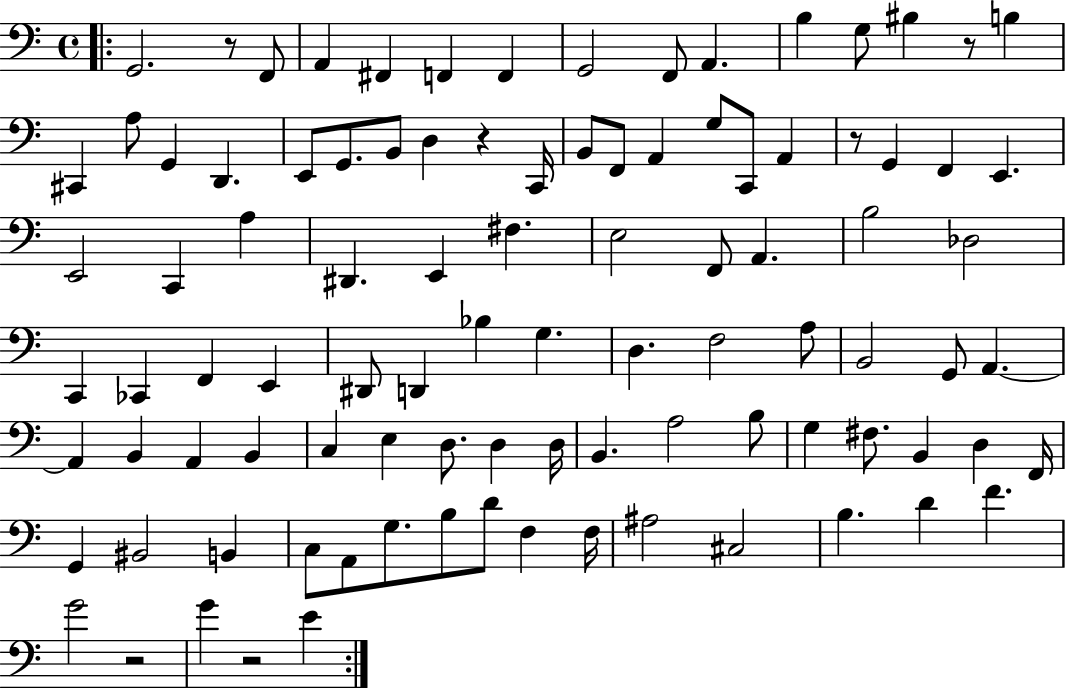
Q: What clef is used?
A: bass